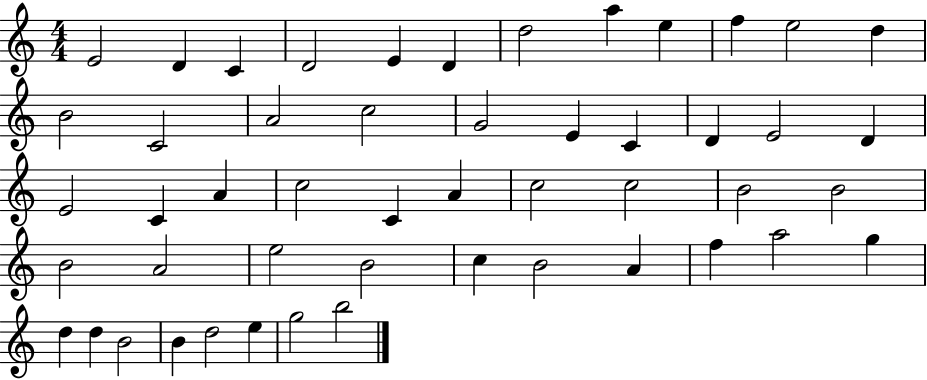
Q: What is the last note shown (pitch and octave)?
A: B5